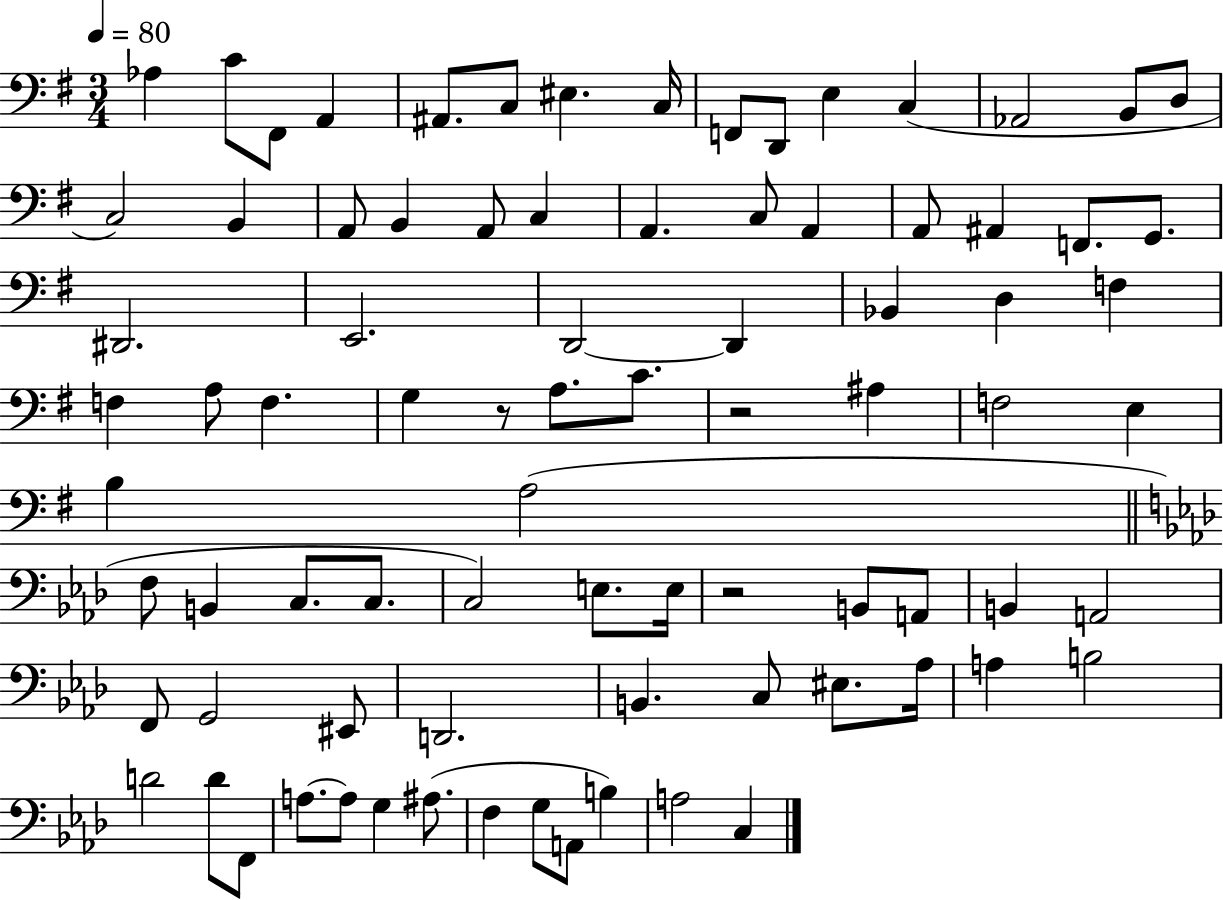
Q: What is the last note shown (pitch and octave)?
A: C3